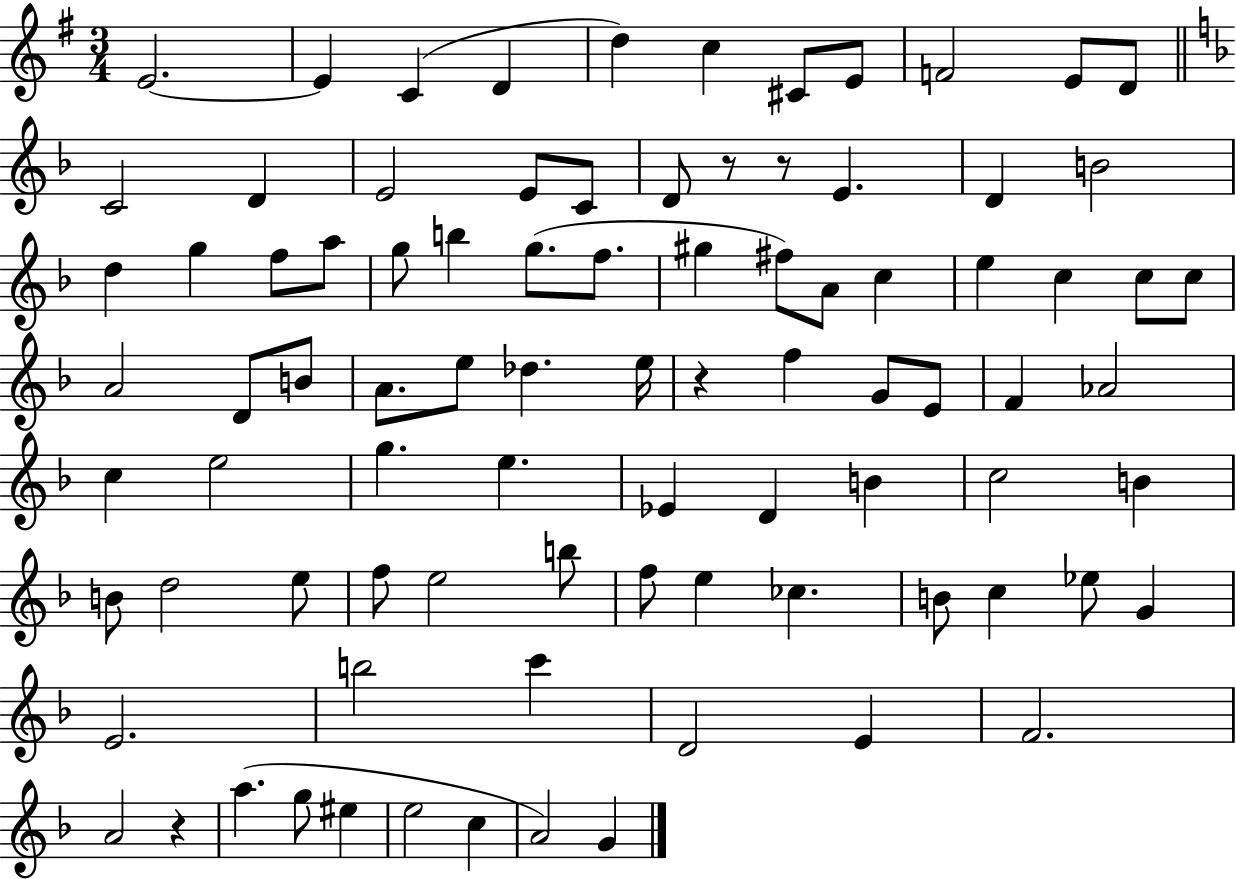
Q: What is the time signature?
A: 3/4